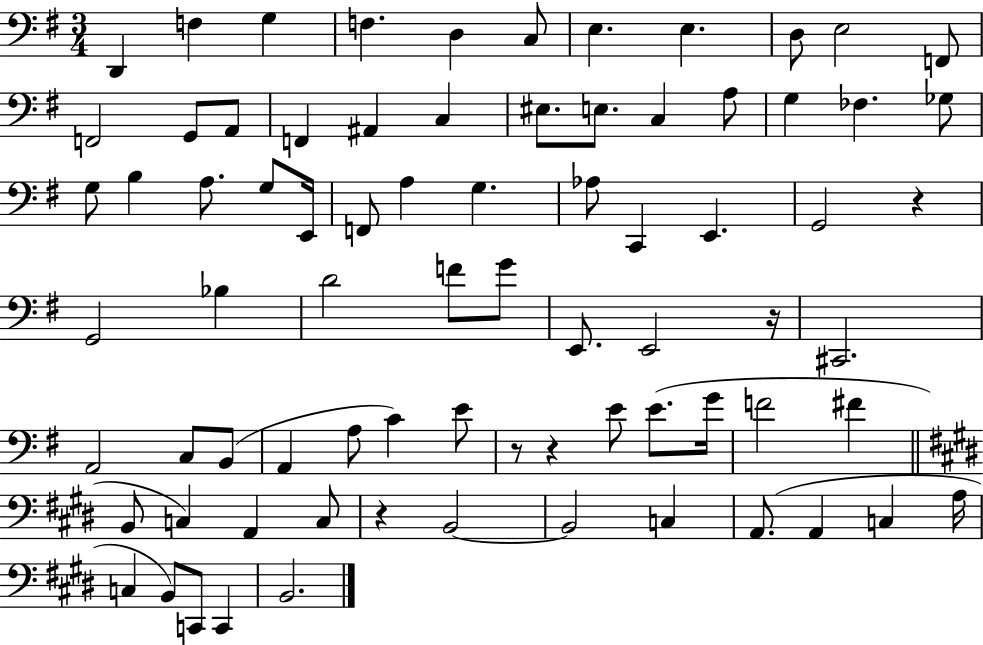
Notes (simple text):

D2/q F3/q G3/q F3/q. D3/q C3/e E3/q. E3/q. D3/e E3/h F2/e F2/h G2/e A2/e F2/q A#2/q C3/q E#3/e. E3/e. C3/q A3/e G3/q Fb3/q. Gb3/e G3/e B3/q A3/e. G3/e E2/s F2/e A3/q G3/q. Ab3/e C2/q E2/q. G2/h R/q G2/h Bb3/q D4/h F4/e G4/e E2/e. E2/h R/s C#2/h. A2/h C3/e B2/e A2/q A3/e C4/q E4/e R/e R/q E4/e E4/e. G4/s F4/h F#4/q B2/e C3/q A2/q C3/e R/q B2/h B2/h C3/q A2/e. A2/q C3/q A3/s C3/q B2/e C2/e C2/q B2/h.